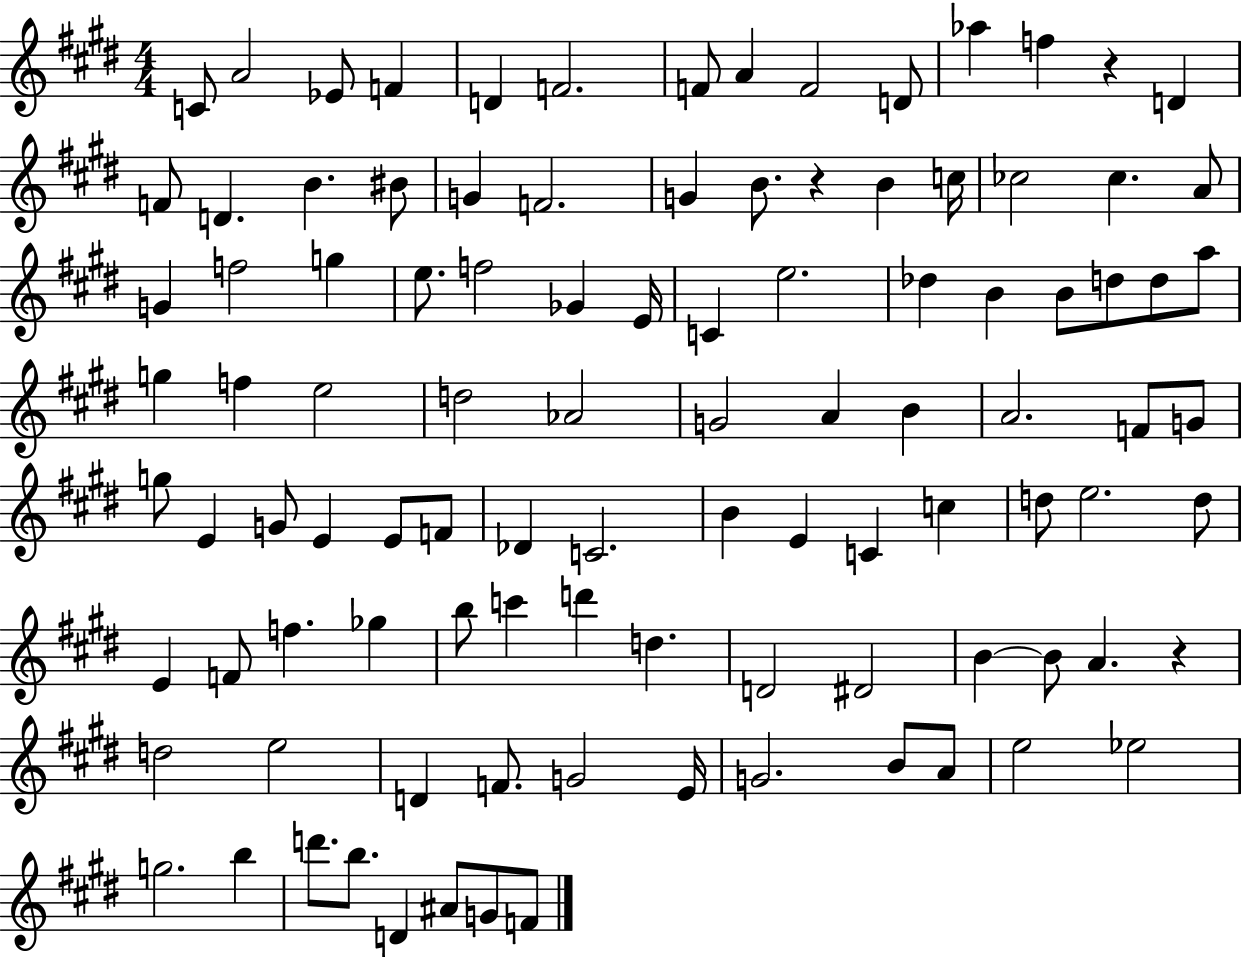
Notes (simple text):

C4/e A4/h Eb4/e F4/q D4/q F4/h. F4/e A4/q F4/h D4/e Ab5/q F5/q R/q D4/q F4/e D4/q. B4/q. B#4/e G4/q F4/h. G4/q B4/e. R/q B4/q C5/s Cb5/h Cb5/q. A4/e G4/q F5/h G5/q E5/e. F5/h Gb4/q E4/s C4/q E5/h. Db5/q B4/q B4/e D5/e D5/e A5/e G5/q F5/q E5/h D5/h Ab4/h G4/h A4/q B4/q A4/h. F4/e G4/e G5/e E4/q G4/e E4/q E4/e F4/e Db4/q C4/h. B4/q E4/q C4/q C5/q D5/e E5/h. D5/e E4/q F4/e F5/q. Gb5/q B5/e C6/q D6/q D5/q. D4/h D#4/h B4/q B4/e A4/q. R/q D5/h E5/h D4/q F4/e. G4/h E4/s G4/h. B4/e A4/e E5/h Eb5/h G5/h. B5/q D6/e. B5/e. D4/q A#4/e G4/e F4/e